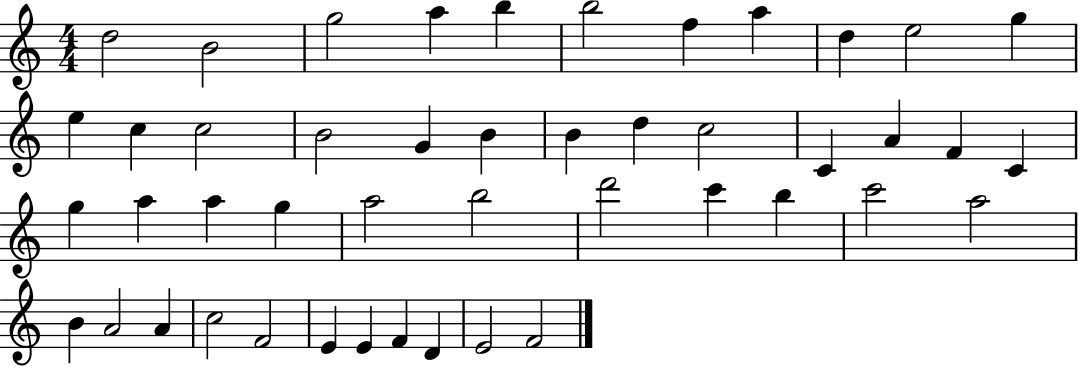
{
  \clef treble
  \numericTimeSignature
  \time 4/4
  \key c \major
  d''2 b'2 | g''2 a''4 b''4 | b''2 f''4 a''4 | d''4 e''2 g''4 | \break e''4 c''4 c''2 | b'2 g'4 b'4 | b'4 d''4 c''2 | c'4 a'4 f'4 c'4 | \break g''4 a''4 a''4 g''4 | a''2 b''2 | d'''2 c'''4 b''4 | c'''2 a''2 | \break b'4 a'2 a'4 | c''2 f'2 | e'4 e'4 f'4 d'4 | e'2 f'2 | \break \bar "|."
}